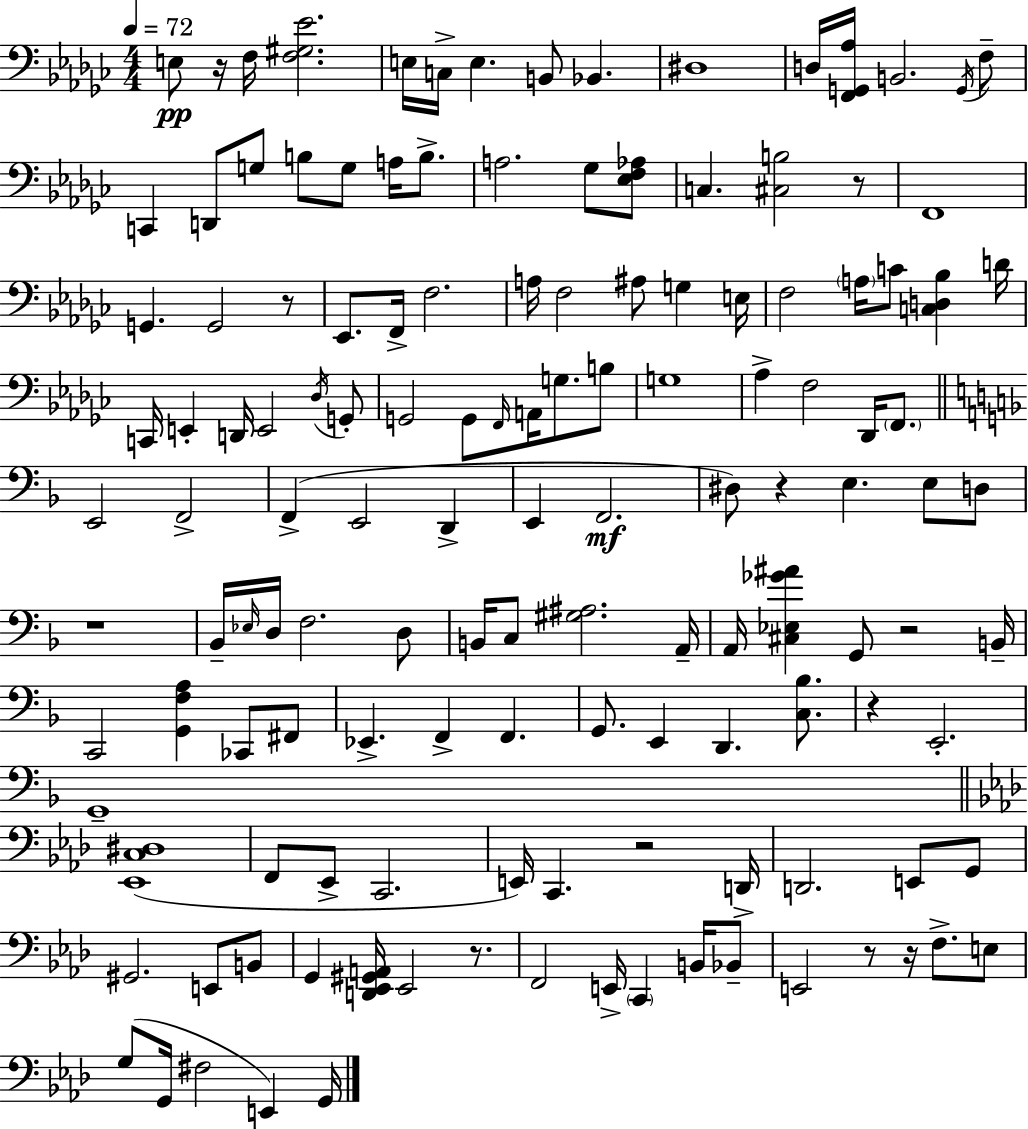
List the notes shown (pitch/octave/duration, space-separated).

E3/e R/s F3/s [F3,G#3,Eb4]/h. E3/s C3/s E3/q. B2/e Bb2/q. D#3/w D3/s [F2,G2,Ab3]/s B2/h. {G2/s} F3/e C2/q D2/e G3/e B3/e G3/e A3/s B3/e. A3/h. Gb3/e [Eb3,F3,Ab3]/e C3/q. [C#3,B3]/h R/e F2/w G2/q. G2/h R/e Eb2/e. F2/s F3/h. A3/s F3/h A#3/e G3/q E3/s F3/h A3/s C4/e [C3,D3,Bb3]/q D4/s C2/s E2/q D2/s E2/h {Db3/s} G2/e G2/h G2/e {F2/s} A2/s G3/e. B3/e G3/w Ab3/q F3/h Db2/s F2/e. E2/h F2/h F2/q E2/h D2/q E2/q F2/h. D#3/e R/q E3/q. E3/e D3/e R/w Bb2/s {Eb3/s} D3/s F3/h. D3/e B2/s C3/e [G#3,A#3]/h. A2/s A2/s [C#3,Eb3,Gb4,A#4]/q G2/e R/h B2/s C2/h [G2,F3,A3]/q Cb2/e F#2/e Eb2/q. F2/q F2/q. G2/e. E2/q D2/q. [C3,Bb3]/e. R/q E2/h. G2/w [Eb2,C3,D#3]/w F2/e Eb2/e C2/h. E2/s C2/q. R/h D2/s D2/h. E2/e G2/e G#2/h. E2/e B2/e G2/q [D2,Eb2,G#2,A2]/s Eb2/h R/e. F2/h E2/s C2/q B2/s Bb2/e E2/h R/e R/s F3/e. E3/e G3/e G2/s F#3/h E2/q G2/s